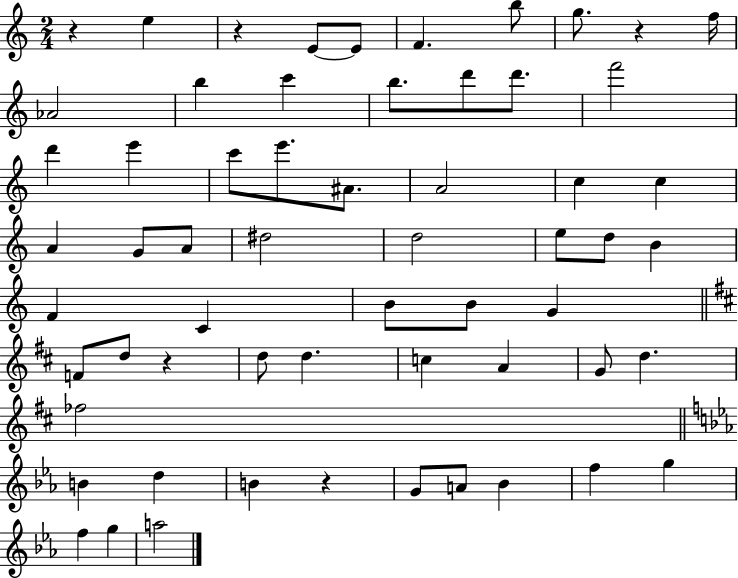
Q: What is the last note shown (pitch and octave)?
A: A5